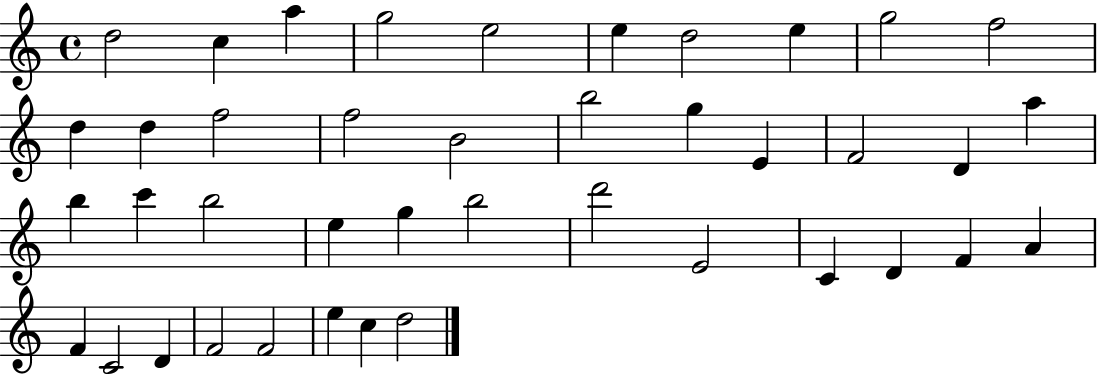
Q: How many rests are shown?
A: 0